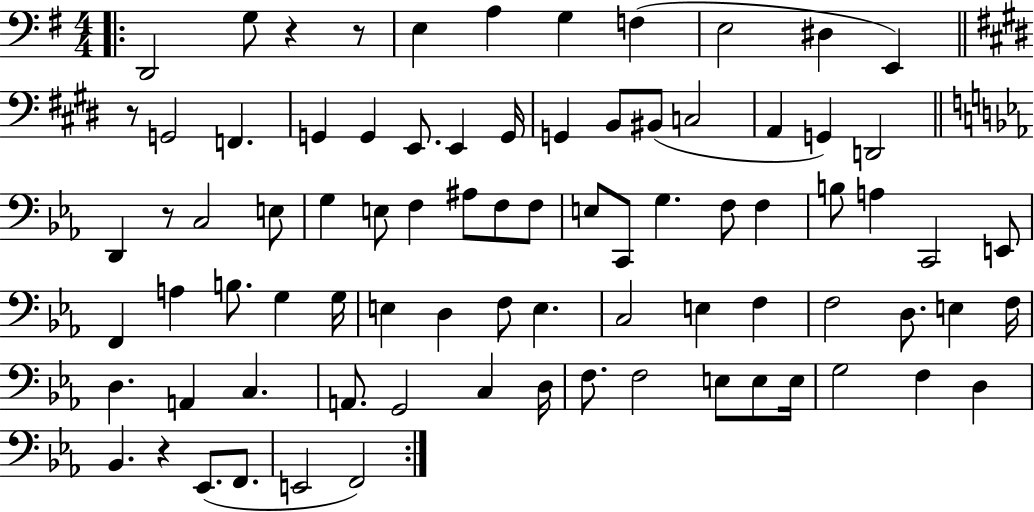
{
  \clef bass
  \numericTimeSignature
  \time 4/4
  \key g \major
  \repeat volta 2 { \bar ".|:" d,2 g8 r4 r8 | e4 a4 g4 f4( | e2 dis4 e,4) | \bar "||" \break \key e \major r8 g,2 f,4. | g,4 g,4 e,8. e,4 g,16 | g,4 b,8 bis,8( c2 | a,4 g,4) d,2 | \break \bar "||" \break \key c \minor d,4 r8 c2 e8 | g4 e8 f4 ais8 f8 f8 | e8 c,8 g4. f8 f4 | b8 a4 c,2 e,8 | \break f,4 a4 b8. g4 g16 | e4 d4 f8 e4. | c2 e4 f4 | f2 d8. e4 f16 | \break d4. a,4 c4. | a,8. g,2 c4 d16 | f8. f2 e8 e8 e16 | g2 f4 d4 | \break bes,4. r4 ees,8.( f,8. | e,2 f,2) | }
}